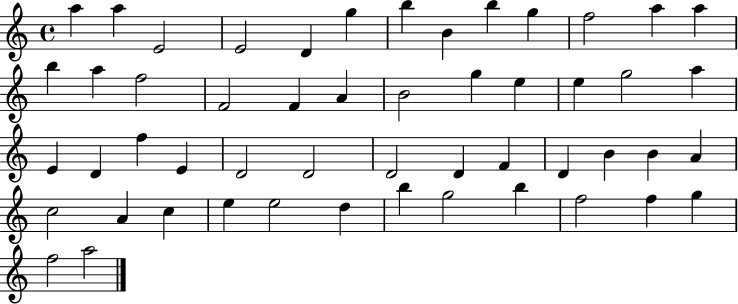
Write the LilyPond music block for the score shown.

{
  \clef treble
  \time 4/4
  \defaultTimeSignature
  \key c \major
  a''4 a''4 e'2 | e'2 d'4 g''4 | b''4 b'4 b''4 g''4 | f''2 a''4 a''4 | \break b''4 a''4 f''2 | f'2 f'4 a'4 | b'2 g''4 e''4 | e''4 g''2 a''4 | \break e'4 d'4 f''4 e'4 | d'2 d'2 | d'2 d'4 f'4 | d'4 b'4 b'4 a'4 | \break c''2 a'4 c''4 | e''4 e''2 d''4 | b''4 g''2 b''4 | f''2 f''4 g''4 | \break f''2 a''2 | \bar "|."
}